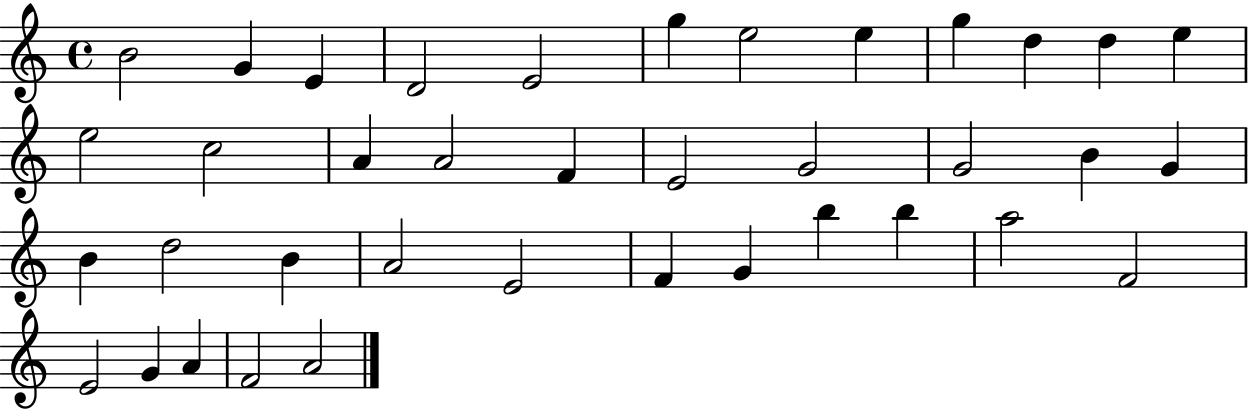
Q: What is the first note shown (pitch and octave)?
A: B4